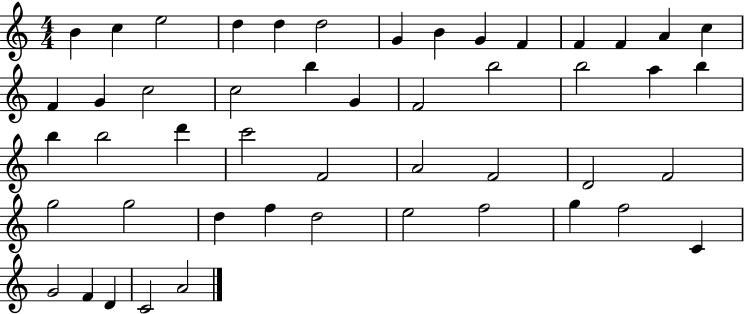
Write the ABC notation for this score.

X:1
T:
M:4/4
L:1/8
K:C
B2 c2 e4 | d2 d2 d4 | G2 B2 G2 F2 | F2 F2 A2 c2 |
F2 G2 c4 | c4 b2 G2 | F4 b4 | b4 a2 b2 |
b2 b4 d'2 | c'4 F4 | A4 F4 | D4 F4 |
g4 g4 | d2 f2 d4 | e4 f4 | g2 f4 C2 |
G4 F2 D2 | C4 A4 |]